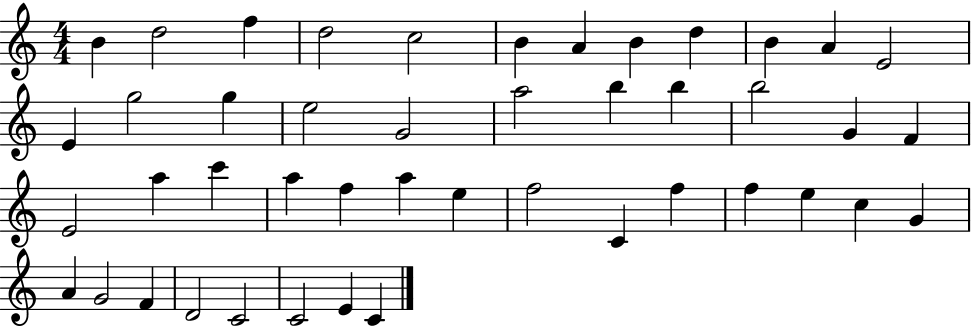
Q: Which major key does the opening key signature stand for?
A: C major